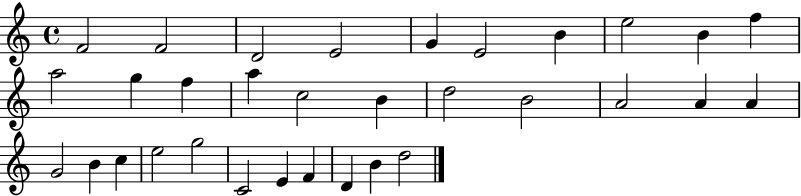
{
  \clef treble
  \time 4/4
  \defaultTimeSignature
  \key c \major
  f'2 f'2 | d'2 e'2 | g'4 e'2 b'4 | e''2 b'4 f''4 | \break a''2 g''4 f''4 | a''4 c''2 b'4 | d''2 b'2 | a'2 a'4 a'4 | \break g'2 b'4 c''4 | e''2 g''2 | c'2 e'4 f'4 | d'4 b'4 d''2 | \break \bar "|."
}